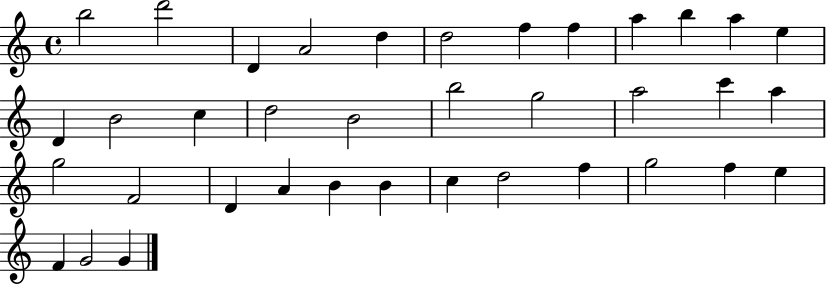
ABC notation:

X:1
T:
M:C
L:1/8
K:C
b4 d'4 | D2 A4 d2 | d4 f2 f2 | a2 b2 a2 e2 |
D2 B4 c2 | d4 B4 | b4 g4 | a4 c'2 a2 |
g4 F4 | D2 A2 B2 B2 | c2 d4 f2 | g4 f2 e2 |
F2 G4 G2 |]